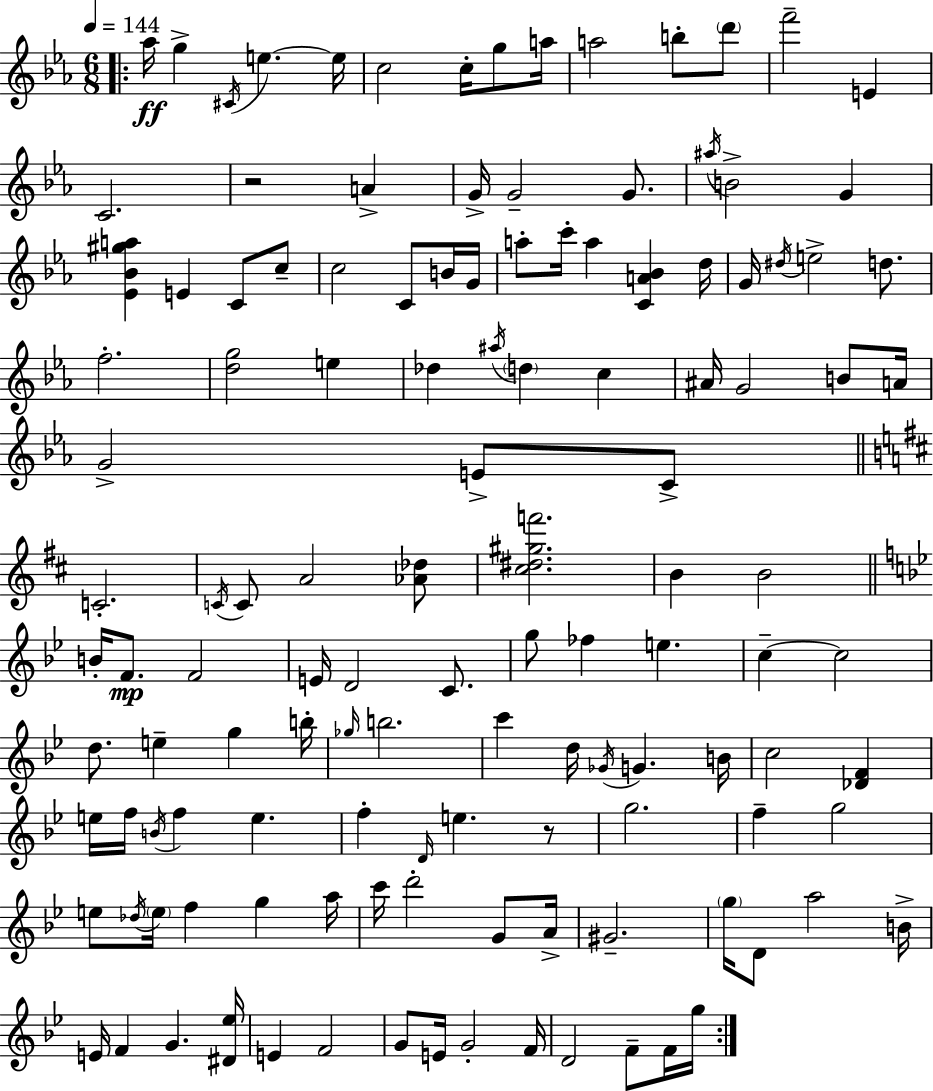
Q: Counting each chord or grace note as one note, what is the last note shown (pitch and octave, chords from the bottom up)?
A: G5